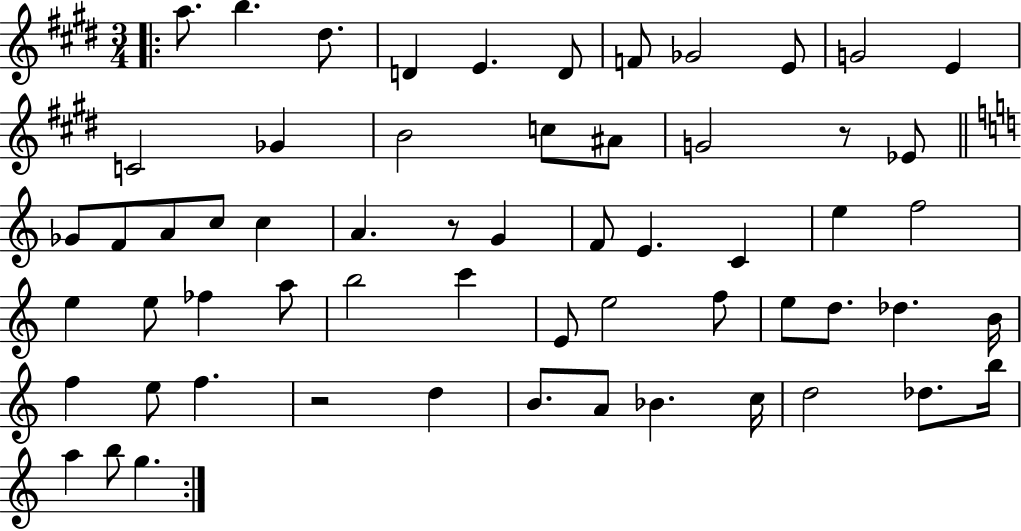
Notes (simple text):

A5/e. B5/q. D#5/e. D4/q E4/q. D4/e F4/e Gb4/h E4/e G4/h E4/q C4/h Gb4/q B4/h C5/e A#4/e G4/h R/e Eb4/e Gb4/e F4/e A4/e C5/e C5/q A4/q. R/e G4/q F4/e E4/q. C4/q E5/q F5/h E5/q E5/e Fb5/q A5/e B5/h C6/q E4/e E5/h F5/e E5/e D5/e. Db5/q. B4/s F5/q E5/e F5/q. R/h D5/q B4/e. A4/e Bb4/q. C5/s D5/h Db5/e. B5/s A5/q B5/e G5/q.